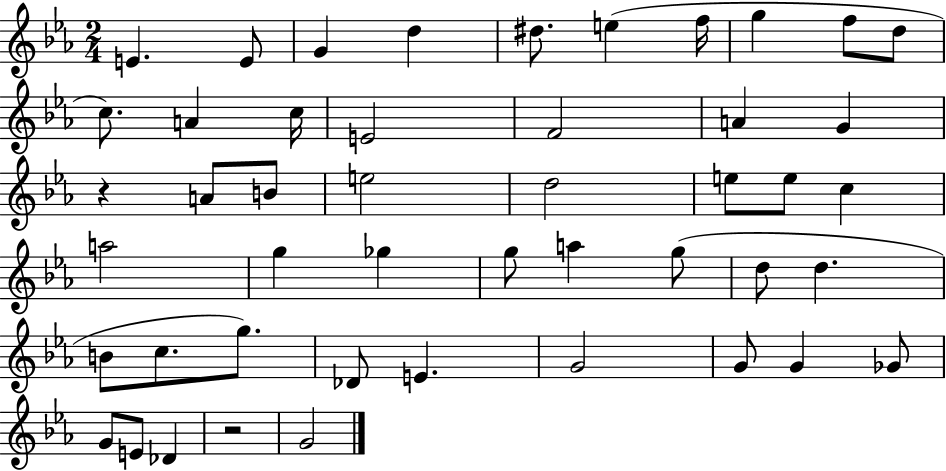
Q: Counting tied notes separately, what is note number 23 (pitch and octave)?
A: E5